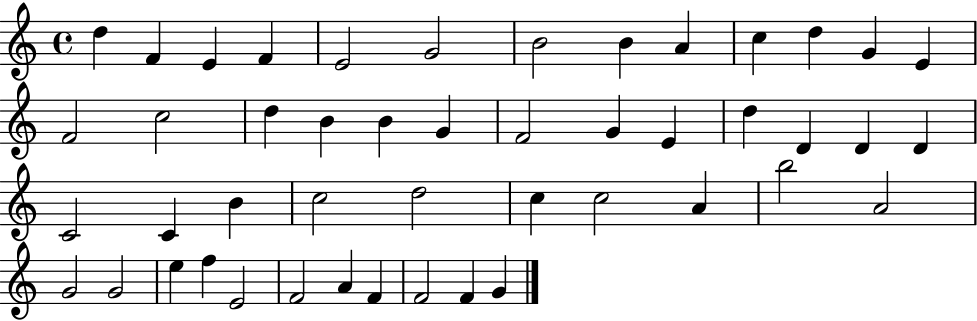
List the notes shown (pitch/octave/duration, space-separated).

D5/q F4/q E4/q F4/q E4/h G4/h B4/h B4/q A4/q C5/q D5/q G4/q E4/q F4/h C5/h D5/q B4/q B4/q G4/q F4/h G4/q E4/q D5/q D4/q D4/q D4/q C4/h C4/q B4/q C5/h D5/h C5/q C5/h A4/q B5/h A4/h G4/h G4/h E5/q F5/q E4/h F4/h A4/q F4/q F4/h F4/q G4/q